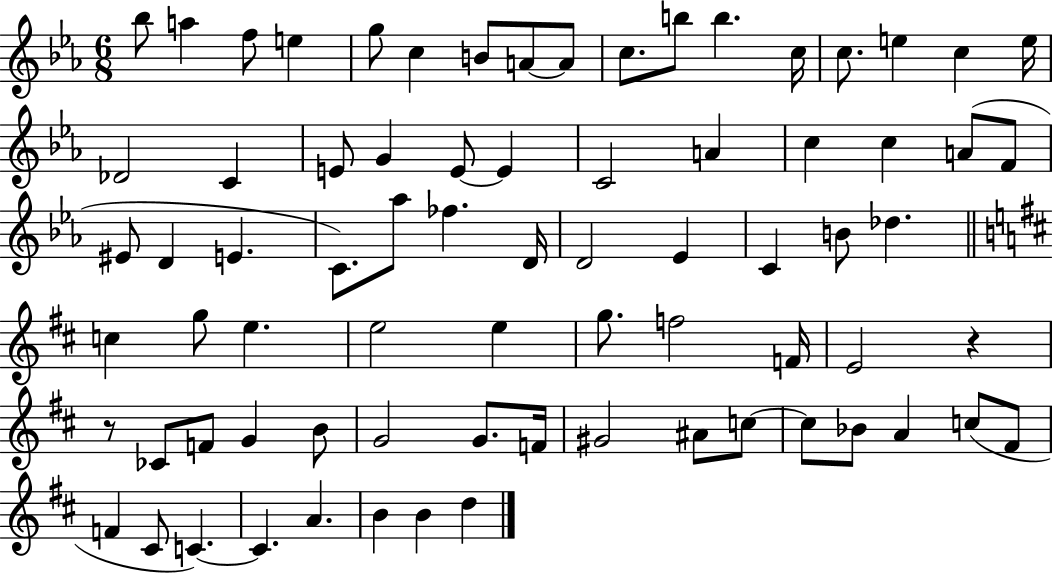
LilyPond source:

{
  \clef treble
  \numericTimeSignature
  \time 6/8
  \key ees \major
  bes''8 a''4 f''8 e''4 | g''8 c''4 b'8 a'8~ a'8 | c''8. b''8 b''4. c''16 | c''8. e''4 c''4 e''16 | \break des'2 c'4 | e'8 g'4 e'8~ e'4 | c'2 a'4 | c''4 c''4 a'8( f'8 | \break eis'8 d'4 e'4. | c'8.) aes''8 fes''4. d'16 | d'2 ees'4 | c'4 b'8 des''4. | \break \bar "||" \break \key d \major c''4 g''8 e''4. | e''2 e''4 | g''8. f''2 f'16 | e'2 r4 | \break r8 ces'8 f'8 g'4 b'8 | g'2 g'8. f'16 | gis'2 ais'8 c''8~ | c''8 bes'8 a'4 c''8( fis'8 | \break f'4 cis'8 c'4.~) | c'4. a'4. | b'4 b'4 d''4 | \bar "|."
}